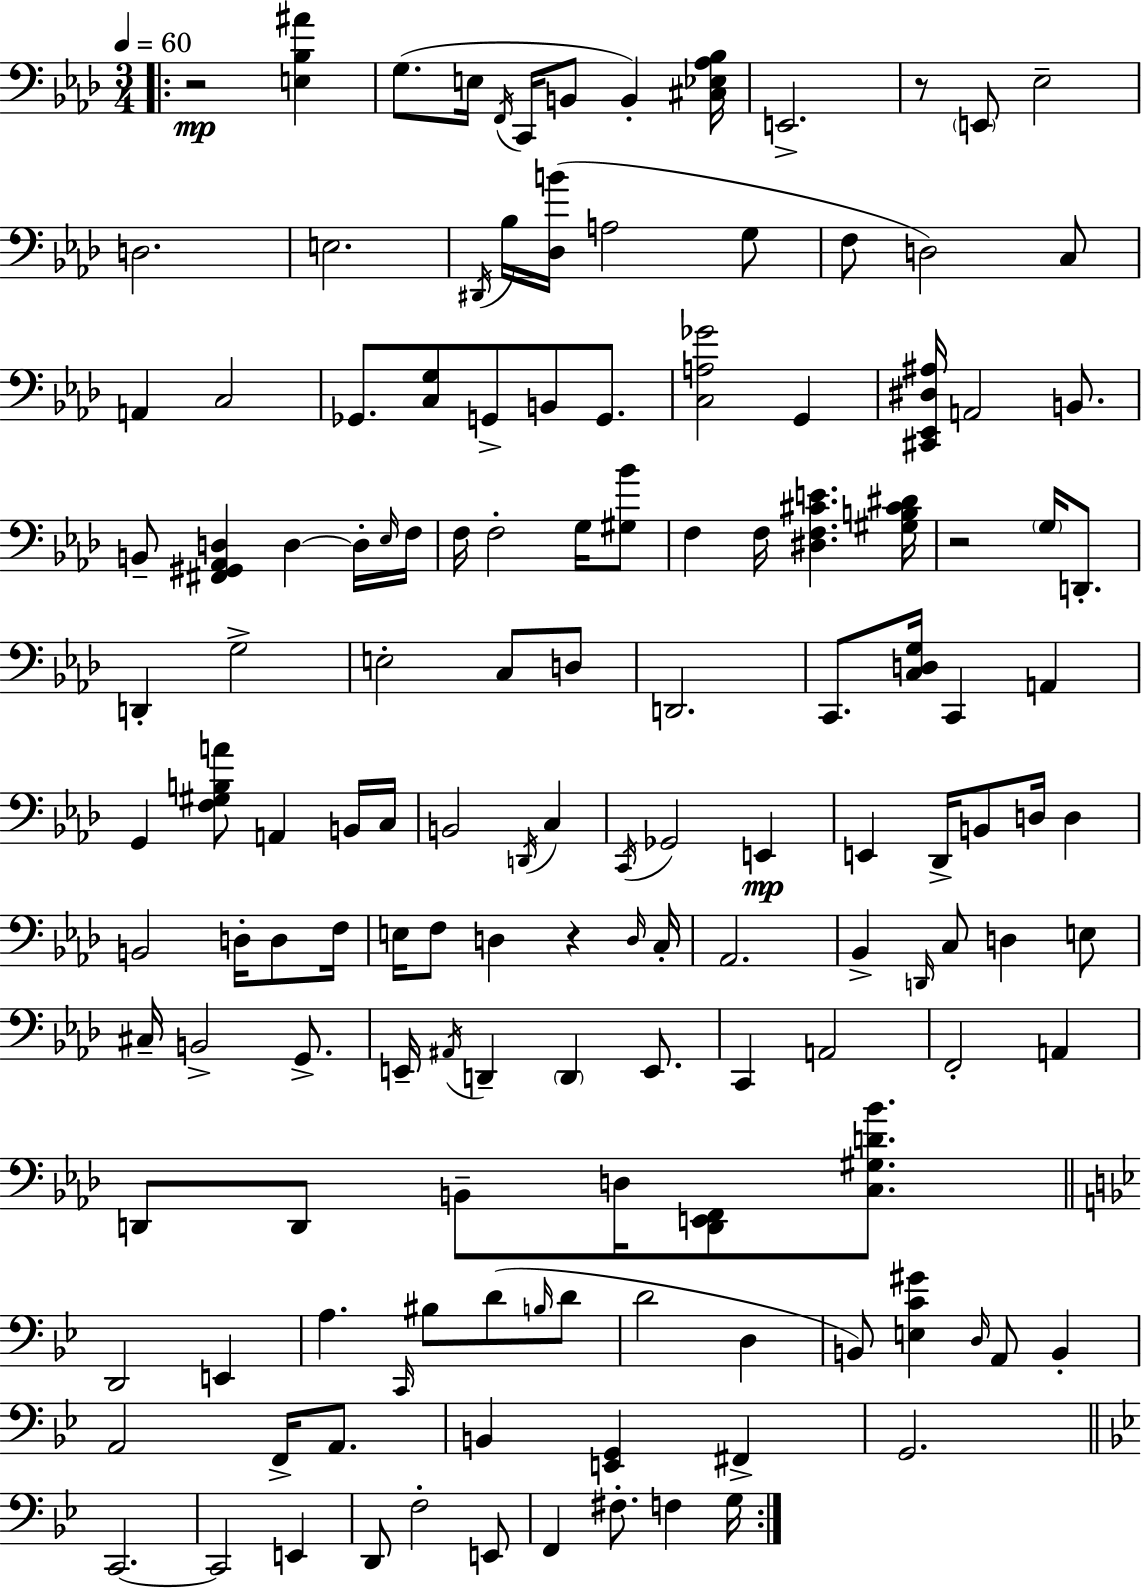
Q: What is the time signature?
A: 3/4